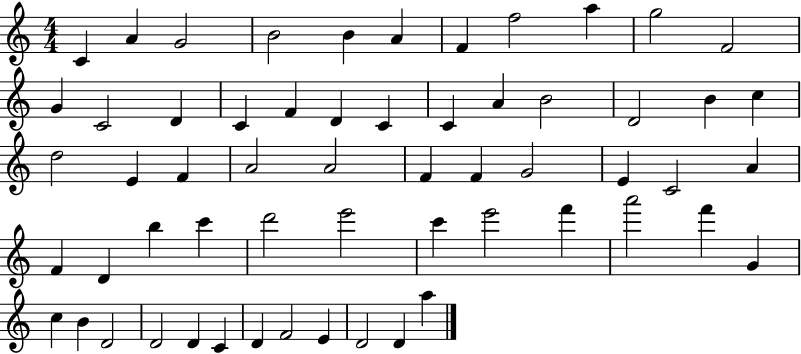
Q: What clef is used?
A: treble